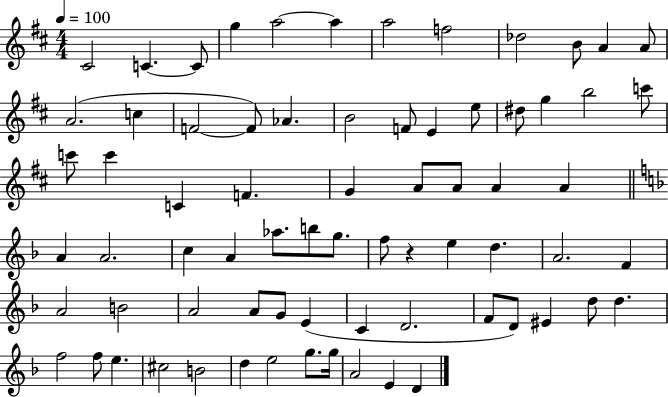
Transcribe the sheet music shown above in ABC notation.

X:1
T:
M:4/4
L:1/8
Q:1/4=100
K:D
C4 =C3- =C | g2 a4- a2 | a4 =f4 | _d4 B A2 A |
(A6 =c2 | =F4- =F) _A3 | B4 =F E2 e | ^d g2 b4 =c' |
=c' =c'2 =C2 =F3 | G2 A A A2 A2 ||
K:F
A2 A6 | c2 A2 _a3/2 =b g3/2 | f z2 e2 d3 | A6 F2 |
A4 =B4 | A4 A G (E2 | C2 D6 | F D) ^E2 d d3 |
f4 f e3 | ^c4 =B4 | d2 e4 g3/2 g/2 | A4 E2 D2 |]